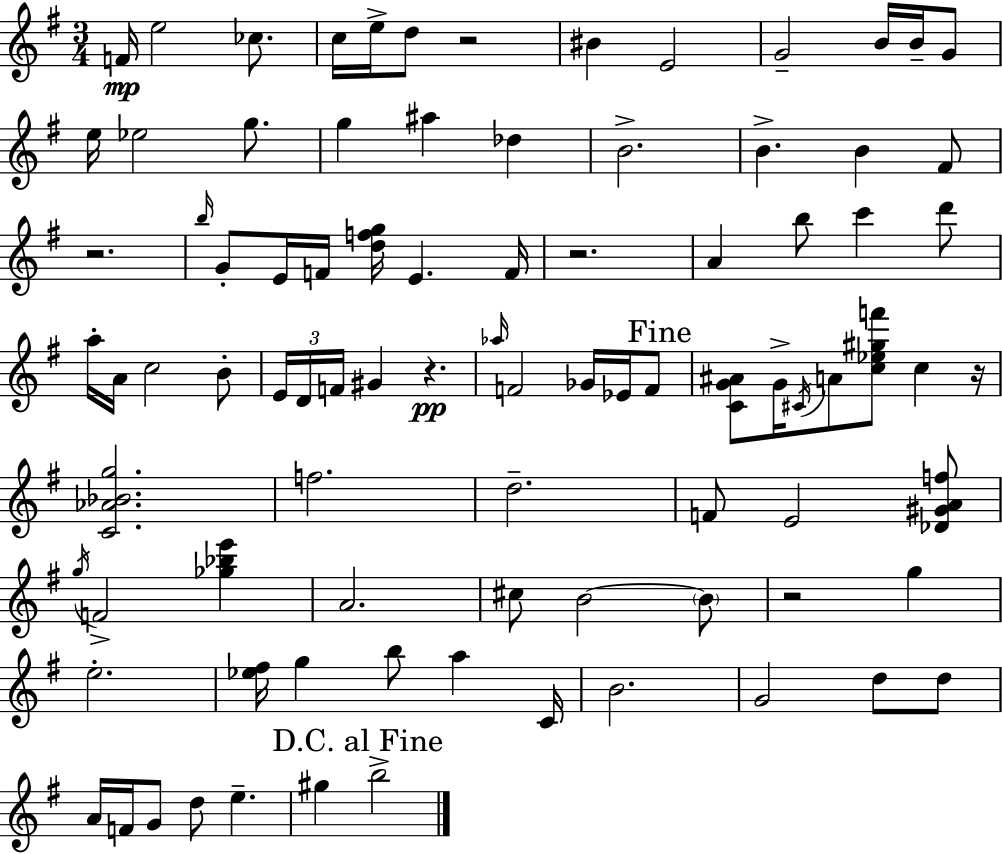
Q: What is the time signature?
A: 3/4